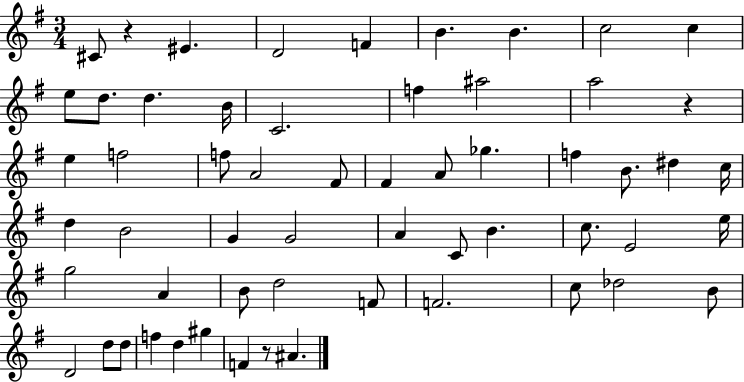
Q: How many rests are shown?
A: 3